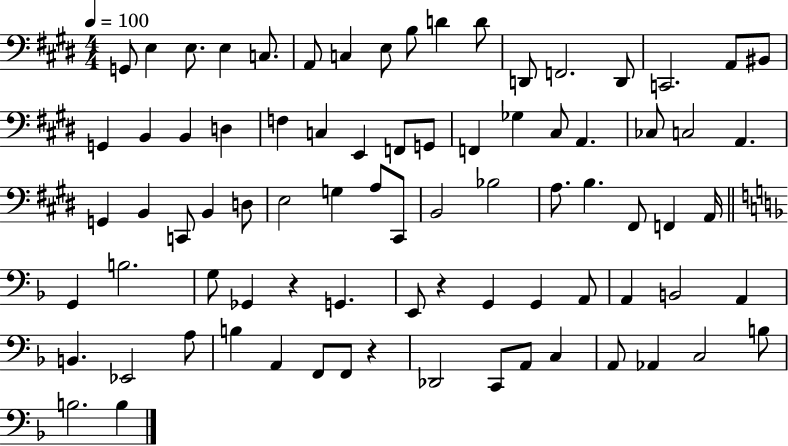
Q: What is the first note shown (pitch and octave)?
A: G2